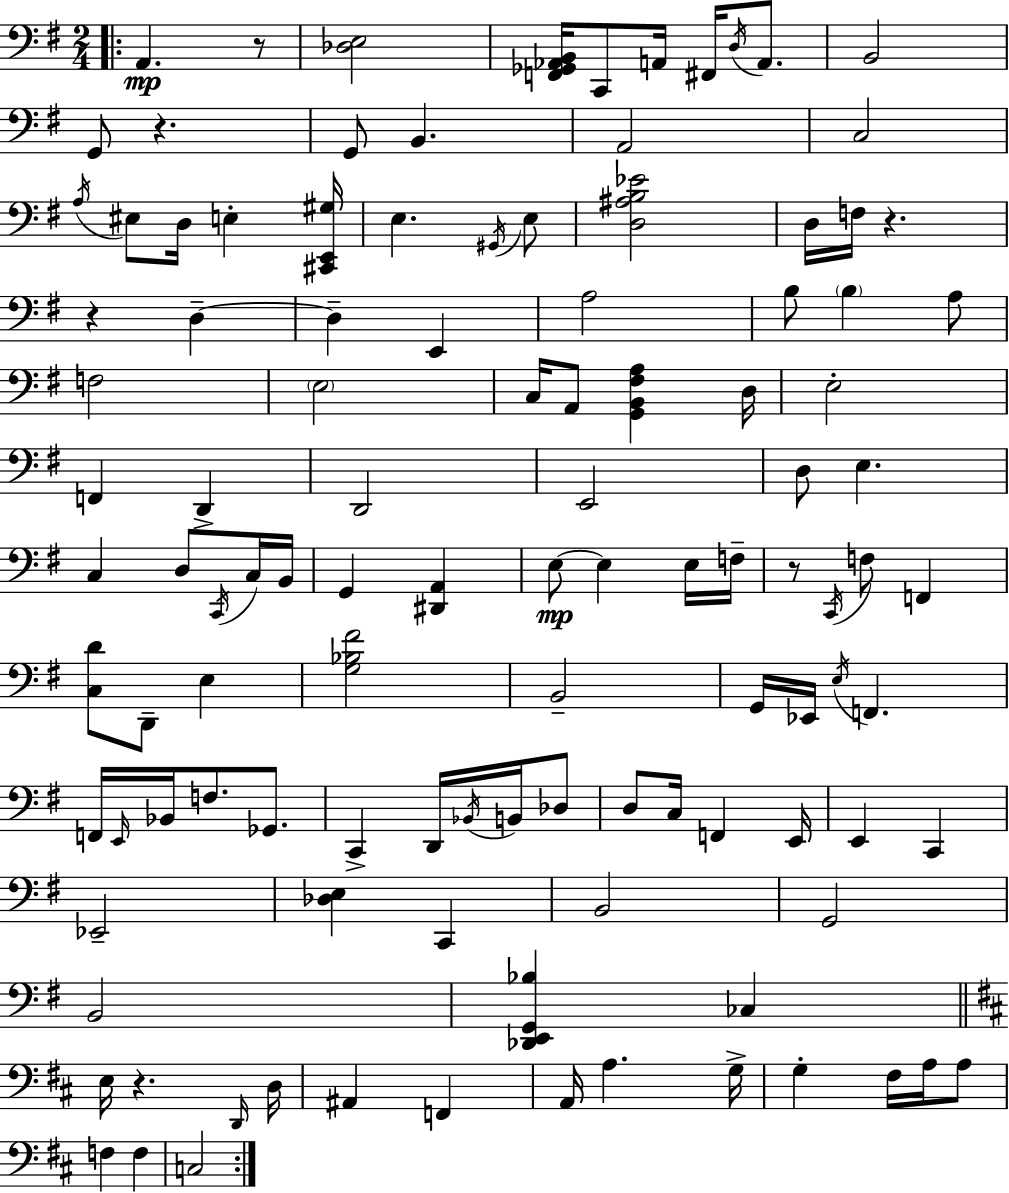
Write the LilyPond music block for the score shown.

{
  \clef bass
  \numericTimeSignature
  \time 2/4
  \key g \major
  \repeat volta 2 { \bar ".|:" a,4.\mp r8 | <des e>2 | <f, ges, aes, b,>16 c,8 a,16 fis,16 \acciaccatura { d16 } a,8. | b,2 | \break g,8 r4. | g,8 b,4. | a,2 | c2 | \break \acciaccatura { a16 } eis8 d16 e4-. <cis, e, gis>16 | e4. \acciaccatura { gis,16 } e8 | <d ais b ees'>2 | d16 f16 r4. | \break r4 d4--~ | d4-- e,4 | a2 | b8 \parenthesize b4 a8 | \break f2 | \parenthesize e2 | c16 a,8 <g, b, fis a>4 d16 | e2-. | \break f,4 d,4-> | d,2 | e,2 | d8 e4. | \break c4 d8 \acciaccatura { c,16 } c16 b,16 | g,4 <dis, a,>4 | e8~\mp e4 e16 f16-- | r8 \acciaccatura { c,16 } f8 f,4 | \break <c d'>8 d,8-- e4 | <g bes fis'>2 | b,2-- | g,16 ees,16 \acciaccatura { e16 } f,4. | \break f,16 \grace { e,16 } bes,16 f8. ges,8. | c,4-> d,16 \acciaccatura { bes,16 } b,16 des8 | d8 c16 f,4 e,16 | e,4 c,4 | \break ees,2-- | <des e>4 c,4 | b,2 | g,2 | \break b,2 | <des, e, g, bes>4 ces4 | \bar "||" \break \key d \major e16 r4. \grace { d,16 } d16 | ais,4 f,4 | a,16 a4. g16-> | g4-. fis16 a16 a8 | \break f4 f4 | c2 | }
}